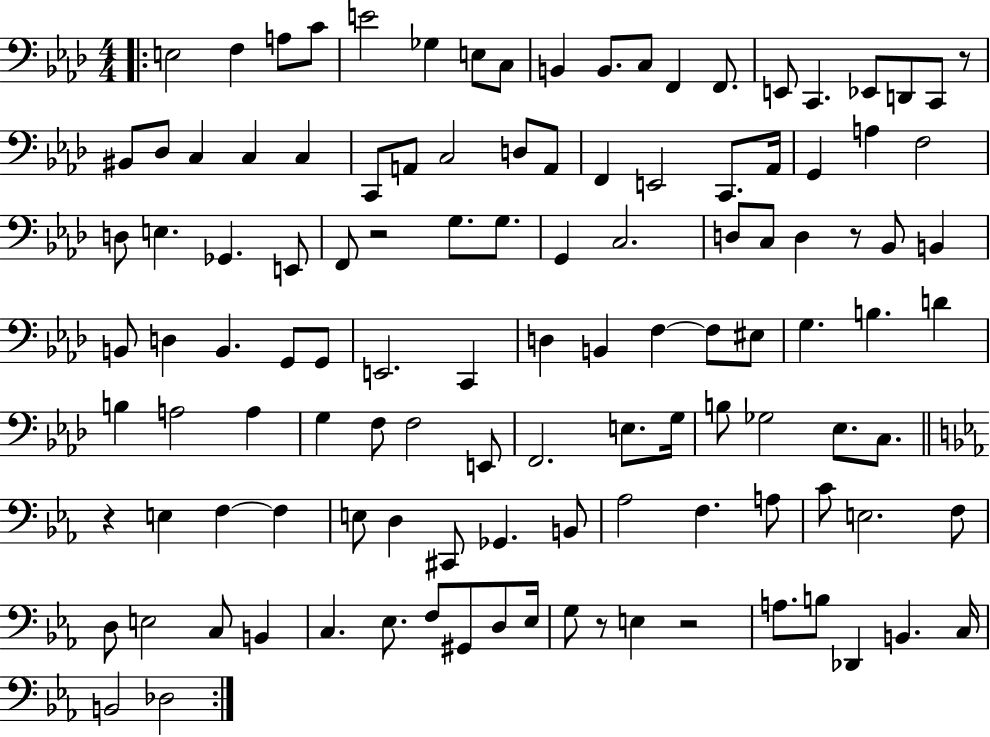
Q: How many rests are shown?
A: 6